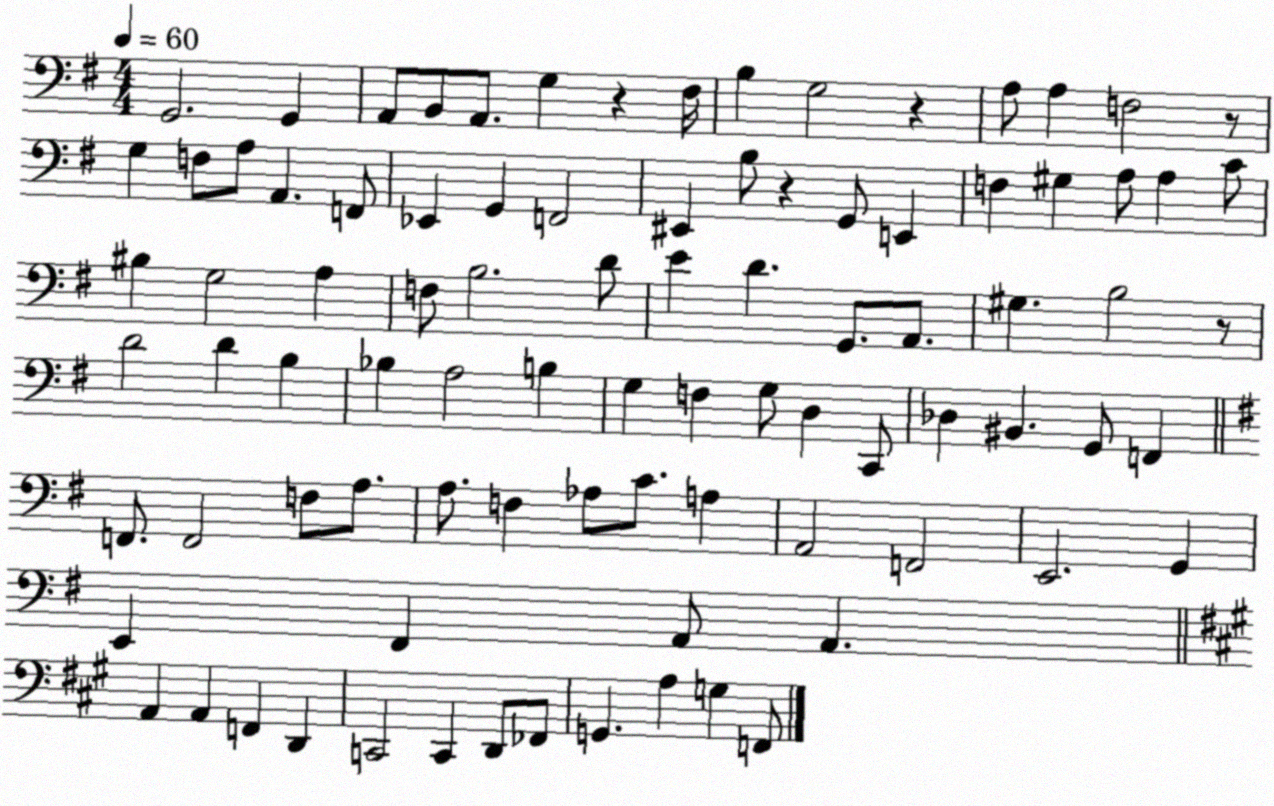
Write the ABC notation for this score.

X:1
T:
M:4/4
L:1/8
Q:1/4=60
K:G clef=bass
G,,6 G,,2 | A,, B,, A,,3/2 G,2 z2 F,/2 | B,2 G,4 z2 | A, A,2 =F,4 z |
G,2 =F, A, A,,3 =F,, | _E,,2 G,,2 =F,,4 | ^E,,2 B, z2 G,, =E,,2 | =F,2 ^G,2 A, A,2 C |
^B,2 G,4 A,2 | =F, B,6 D | E2 D3 G,,3/2 A,,3/2 | ^G,3 B,4 z |
D4 D2 B,2 | _B,2 A,4 =B,2 | G,2 =F,2 G, D,2 C,, | _D,2 ^B,,3 G,, =F,,2 ||
K:Em clef=bass
=F,,3/2 =F,,4 =F, A,3/2 | A,3/2 =F,2 _A, C3/2 =A,2 | A,,4 =F,,4 | E,,6 G,,2 |
E,,2 F,,2 A,, A,,3 ||
K:A clef=bass
A,,2 A,,2 =F,,2 D,,2 | =C,,4 =C,,2 D,, _F,, | =G,,3 A,2 =G,2 =F,, |]